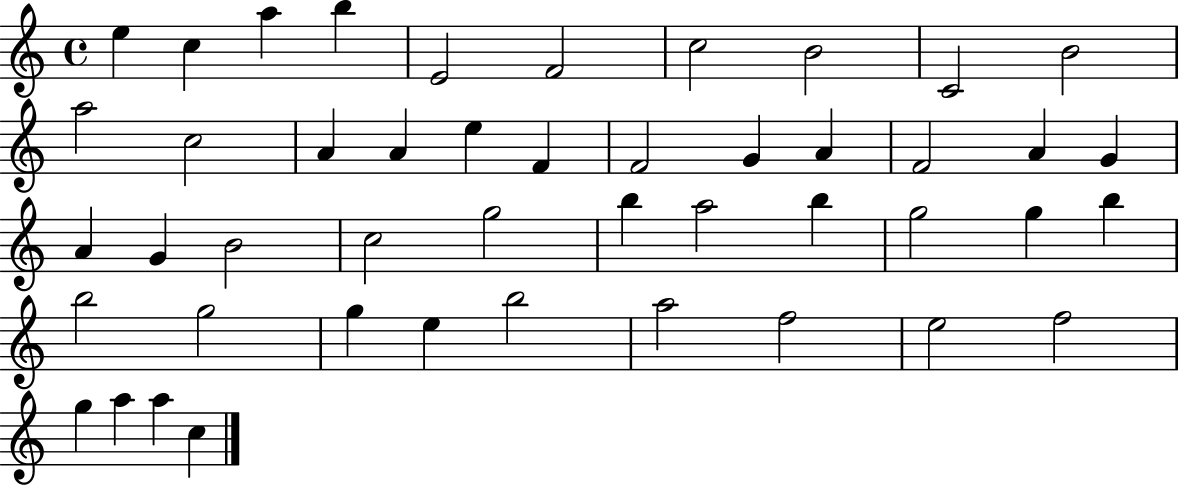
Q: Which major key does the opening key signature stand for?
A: C major